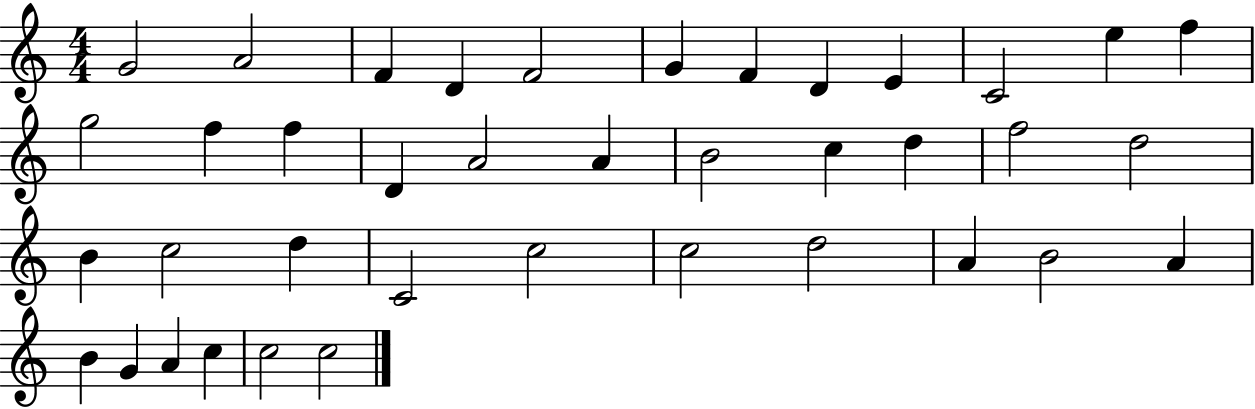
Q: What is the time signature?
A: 4/4